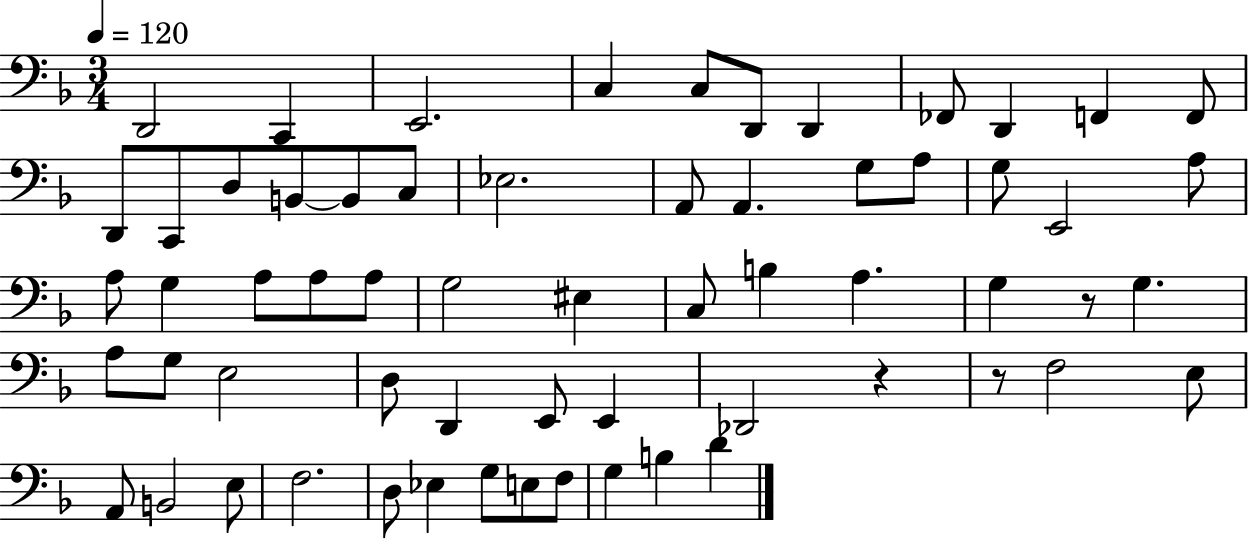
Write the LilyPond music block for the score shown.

{
  \clef bass
  \numericTimeSignature
  \time 3/4
  \key f \major
  \tempo 4 = 120
  d,2 c,4 | e,2. | c4 c8 d,8 d,4 | fes,8 d,4 f,4 f,8 | \break d,8 c,8 d8 b,8~ b,8 c8 | ees2. | a,8 a,4. g8 a8 | g8 e,2 a8 | \break a8 g4 a8 a8 a8 | g2 eis4 | c8 b4 a4. | g4 r8 g4. | \break a8 g8 e2 | d8 d,4 e,8 e,4 | des,2 r4 | r8 f2 e8 | \break a,8 b,2 e8 | f2. | d8 ees4 g8 e8 f8 | g4 b4 d'4 | \break \bar "|."
}